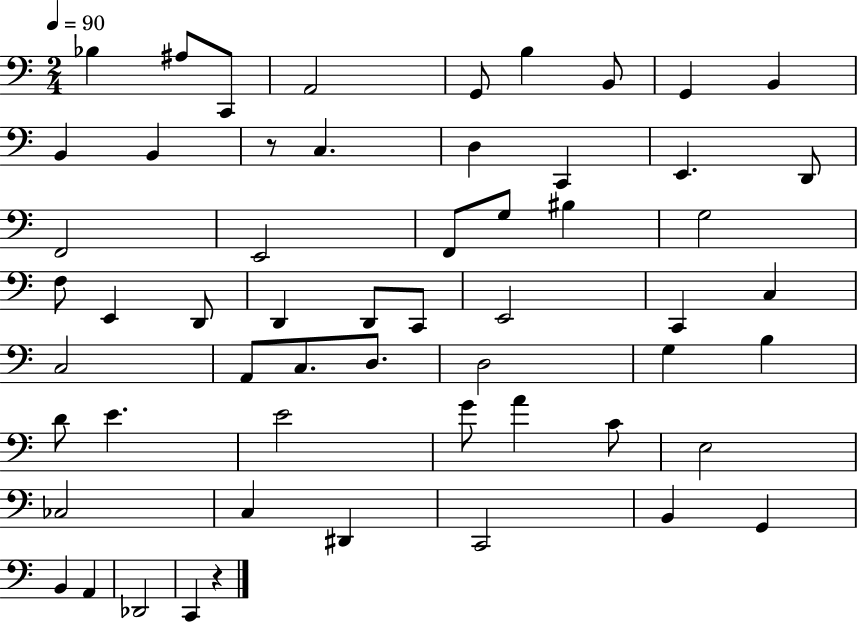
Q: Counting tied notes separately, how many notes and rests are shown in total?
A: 57